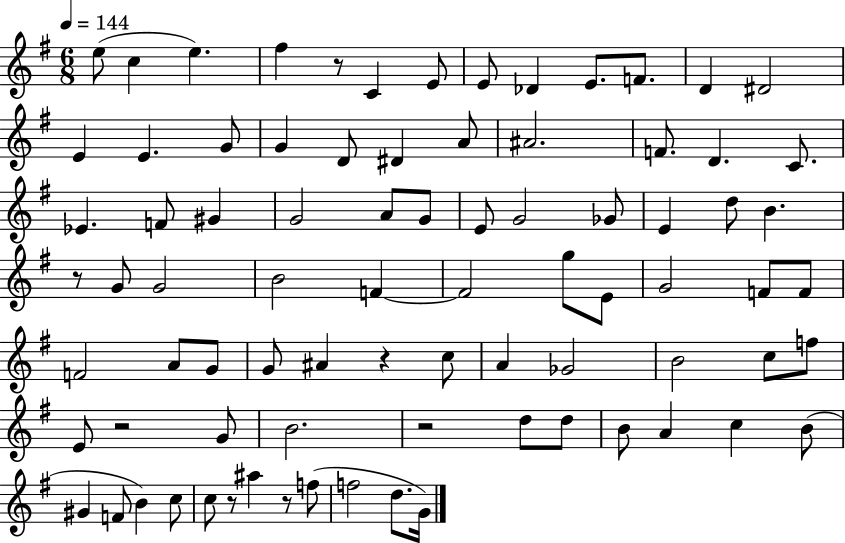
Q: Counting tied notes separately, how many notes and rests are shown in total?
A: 82